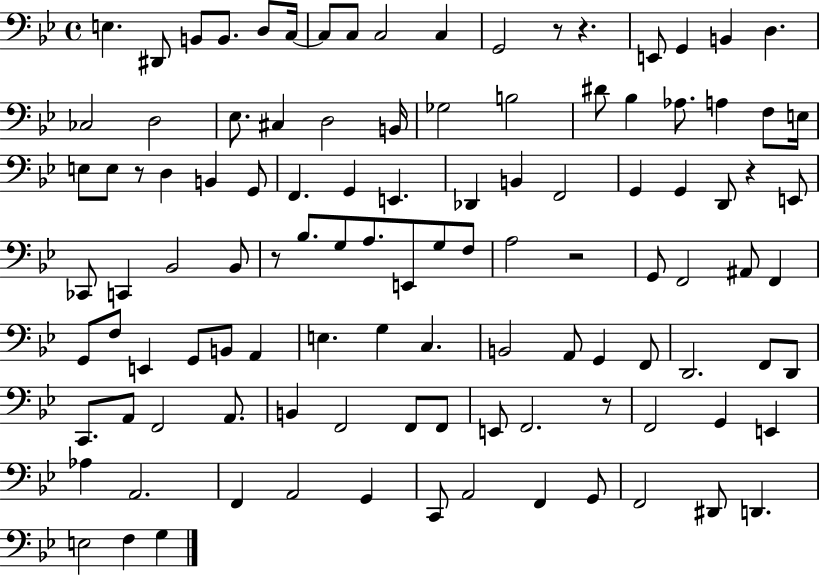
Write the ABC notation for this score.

X:1
T:
M:C
L:1/8
K:Bb clef=bass
=E,3 ^D,, =B,, =B,,3/2 =D, C,/2- | C, C, C,4 C,2 | G,,4 z z3 | =E,, G,,2 =B,,2 D,3 |
_C,4 D,4 | E,3/2 ^C,2 D,4 =B,,/2 | _G,4 =B,4 | ^D B,2 _A,3/2 =A,2 F, =E,/2 |
=E, =E, z D,2 =B,,2 G,, | F,,3 G,,2 =E,,3 | _D,,2 =B,,2 F,,4 | G,,2 G,,2 D,, z2 =E,, |
_C,, =C,,2 B,,4 B,, | z B,3/2 G, A,3/2 =E,, G, F, | A,4 z4 | G,, F,,4 ^A,, F,,2 |
G,, F, =E,,2 G,, =B,, A,,2 | =E,3 G,2 C,3 | =B,,4 A,, G,,2 F,, | D,,6 F,, D,, |
C,,3/2 A,, F,,4 A,,3/2 | =B,,2 F,,4 F,, F,, | =E,, F,,6 z | F,,4 G,,2 =E,,2 |
_A,2 =A,,6 | F,,2 A,,4 G,,2 | C,, A,,4 F,,2 G,, | F,,4 ^D,, =D,,3 |
=E,4 F,2 G,2 |]